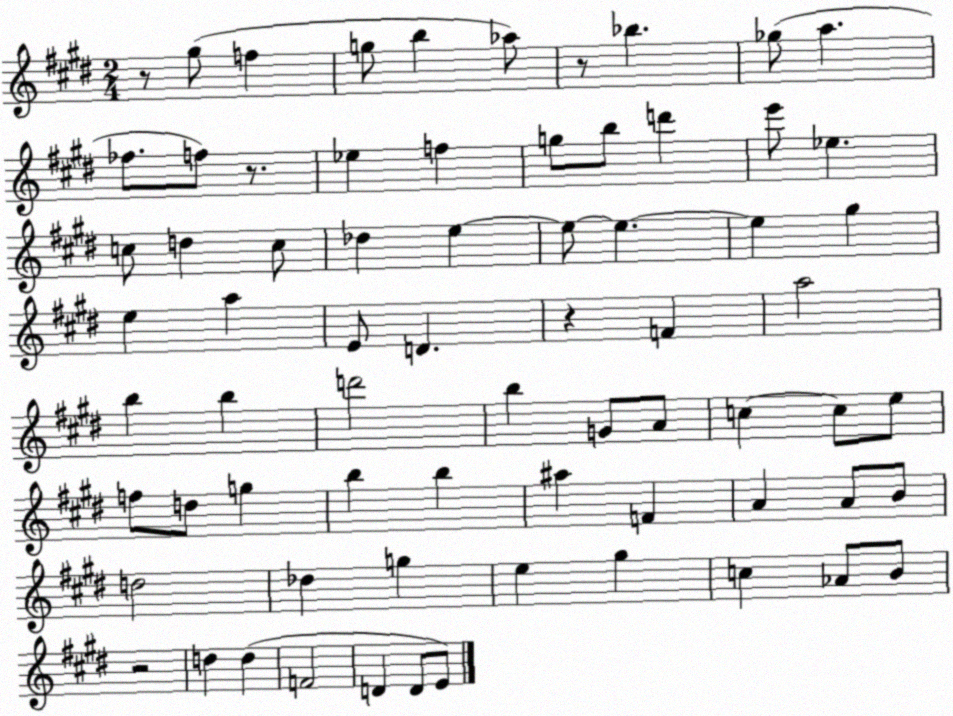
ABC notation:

X:1
T:
M:2/4
L:1/8
K:E
z (g =f2 | =g b2 _a) | z _b3 | (_g a3 |
_f3/2 =f) z3/2 | _e2 =f2 | =g b =d'2 | e' _e3 |
=c =d2 =c | _d2 e2- | e- e3- | e2 g2 |
e2 a2 | E =D3 | z2 =F2 | a4 |
b2 b2 | =d'4 | b2 =G A | =c2- =c e |
=f =d =g2 | b2 b2 | ^a2 =F2 | A2 A B |
=d4 | _d2 =g2 | e2 g2 | =c2 _A B |
z4 | =d2 (=d2 | =F4 | =D2 =D E) |]